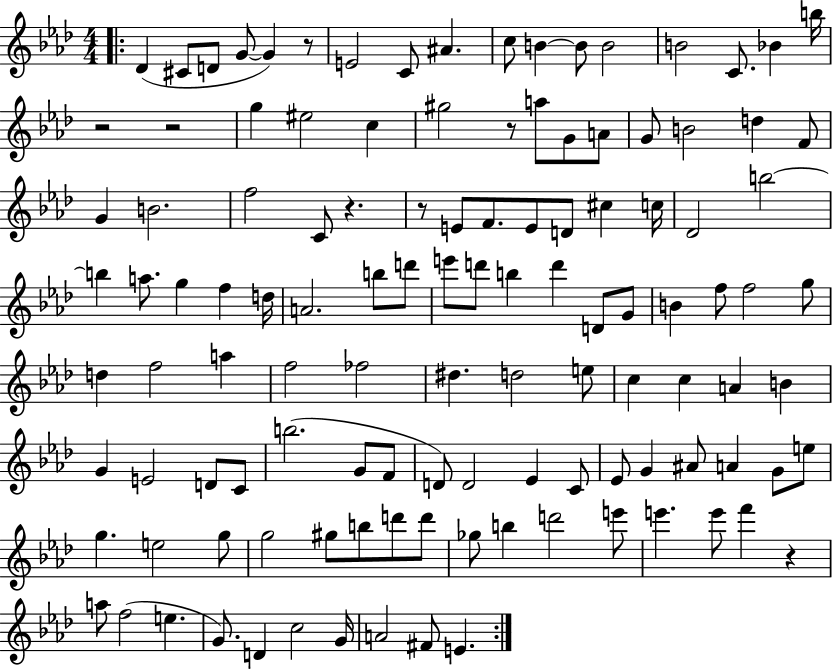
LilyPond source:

{
  \clef treble
  \numericTimeSignature
  \time 4/4
  \key aes \major
  \repeat volta 2 { \bar ".|:" des'4( cis'8 d'8 g'8~ g'4) r8 | e'2 c'8 ais'4. | c''8 b'4~ b'8 b'2 | b'2 c'8. bes'4 b''16 | \break r2 r2 | g''4 eis''2 c''4 | gis''2 r8 a''8 g'8 a'8 | g'8 b'2 d''4 f'8 | \break g'4 b'2. | f''2 c'8 r4. | r8 e'8 f'8. e'8 d'8 cis''4 c''16 | des'2 b''2~ | \break b''4 a''8. g''4 f''4 d''16 | a'2. b''8 d'''8 | e'''8 d'''8 b''4 d'''4 d'8 g'8 | b'4 f''8 f''2 g''8 | \break d''4 f''2 a''4 | f''2 fes''2 | dis''4. d''2 e''8 | c''4 c''4 a'4 b'4 | \break g'4 e'2 d'8 c'8 | b''2.( g'8 f'8 | d'8) d'2 ees'4 c'8 | ees'8 g'4 ais'8 a'4 g'8 e''8 | \break g''4. e''2 g''8 | g''2 gis''8 b''8 d'''8 d'''8 | ges''8 b''4 d'''2 e'''8 | e'''4. e'''8 f'''4 r4 | \break a''8 f''2( e''4. | g'8.) d'4 c''2 g'16 | a'2 fis'8 e'4. | }
}